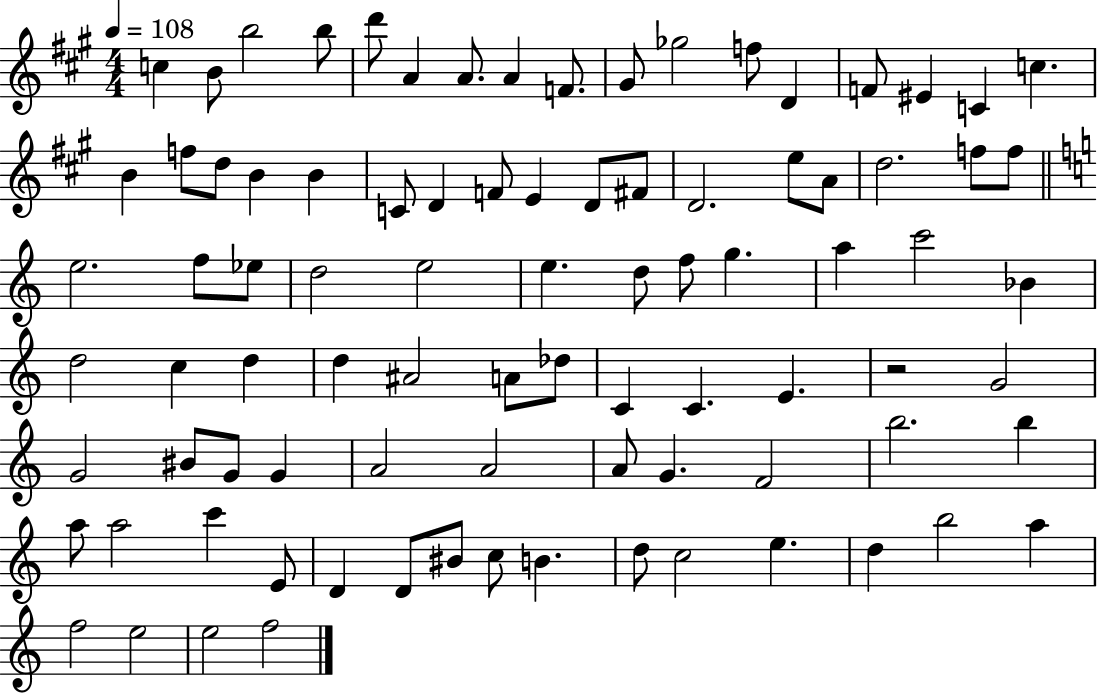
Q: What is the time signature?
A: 4/4